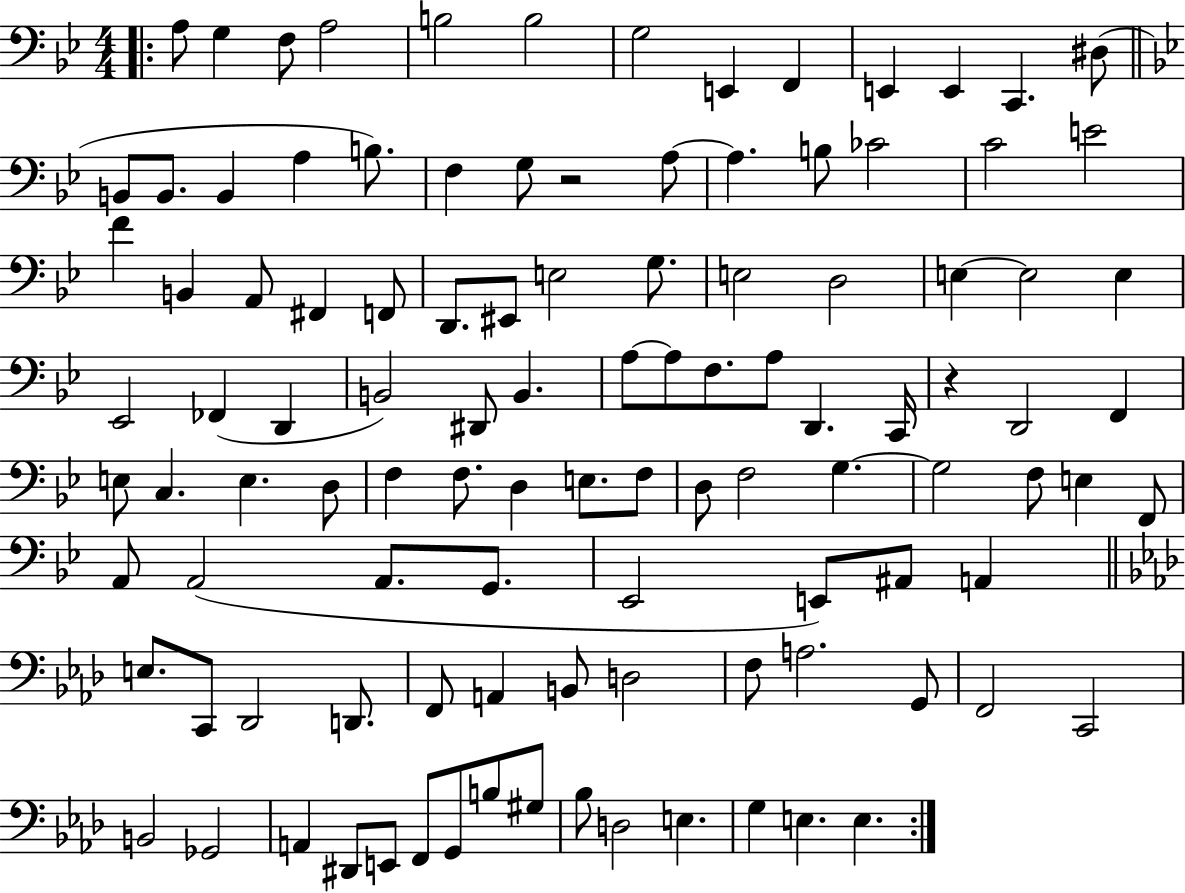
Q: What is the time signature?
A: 4/4